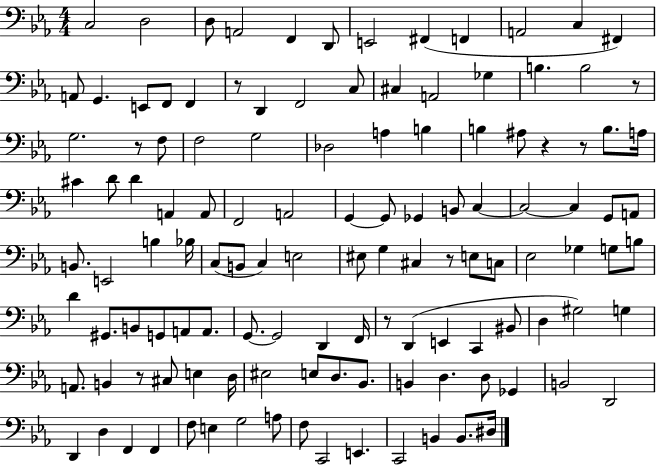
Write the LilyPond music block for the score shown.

{
  \clef bass
  \numericTimeSignature
  \time 4/4
  \key ees \major
  c2 d2 | d8 a,2 f,4 d,8 | e,2 fis,4( f,4 | a,2 c4 fis,4) | \break a,8 g,4. e,8 f,8 f,4 | r8 d,4 f,2 c8 | cis4 a,2 ges4 | b4. b2 r8 | \break g2. r8 f8 | f2 g2 | des2 a4 b4 | b4 ais8 r4 r8 b8. a16 | \break cis'4 d'8 d'4 a,4 a,8 | f,2 a,2 | g,4~ g,8 ges,4 b,8 c4~ | c2~ c4 g,8 a,8 | \break b,8. e,2 b4 bes16 | c8( b,8 c4) e2 | eis8 g4 cis4 r8 e8 c8 | ees2 ges4 g8 b8 | \break d'4 gis,8. b,8 g,8 a,8 a,8. | g,8.~ g,2 d,4 f,16 | r8 d,4( e,4 c,4 bis,8 | d4 gis2) g4 | \break a,8. b,4 r8 cis8 e4 d16 | eis2 e8 d8. bes,8. | b,4 d4. d8 ges,4 | b,2 d,2 | \break d,4 d4 f,4 f,4 | f8 e4 g2 a8 | f8 c,2 e,4. | c,2 b,4 b,8. dis16 | \break \bar "|."
}